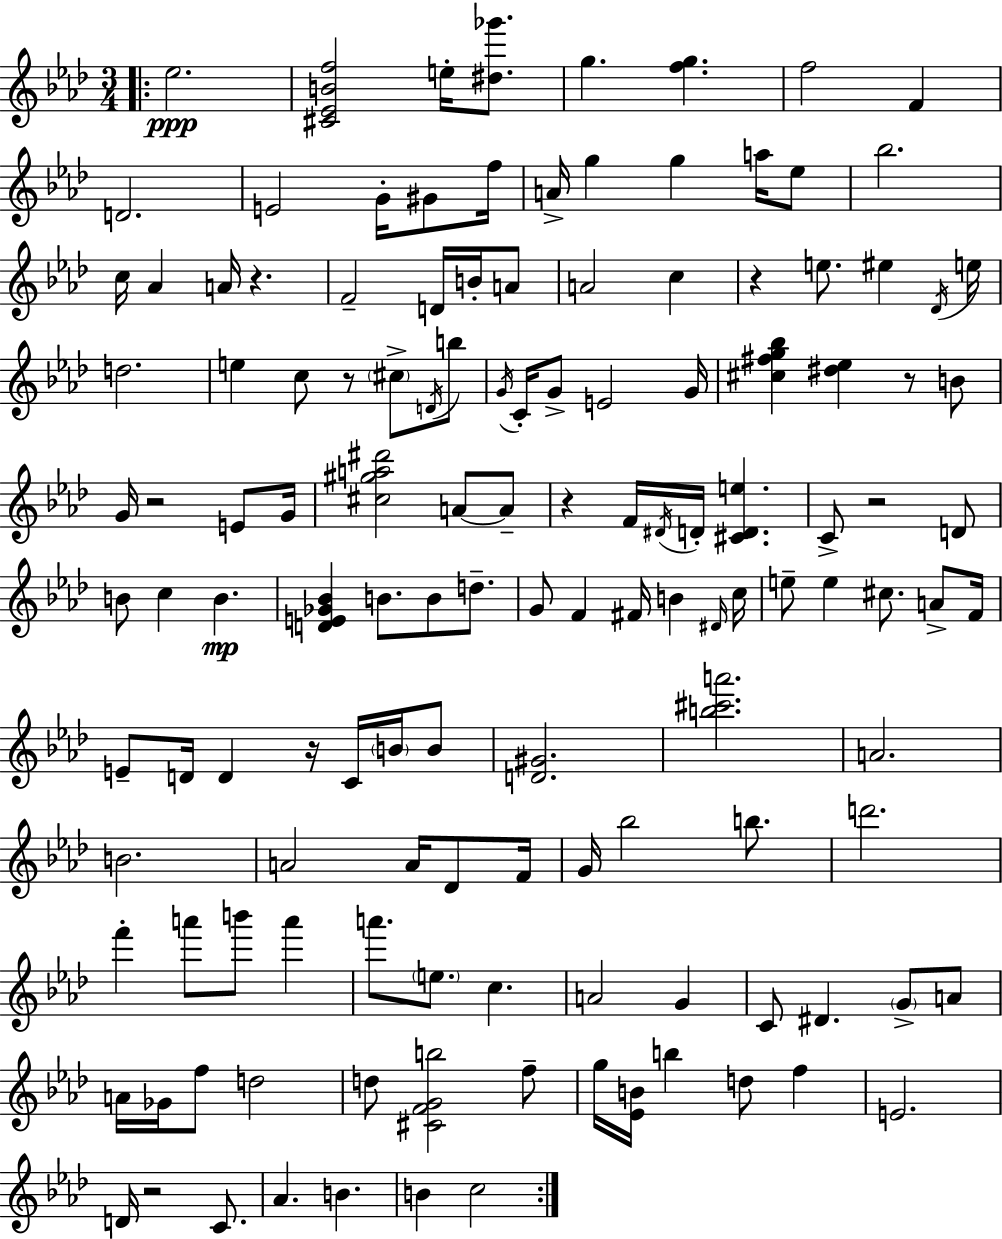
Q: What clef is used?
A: treble